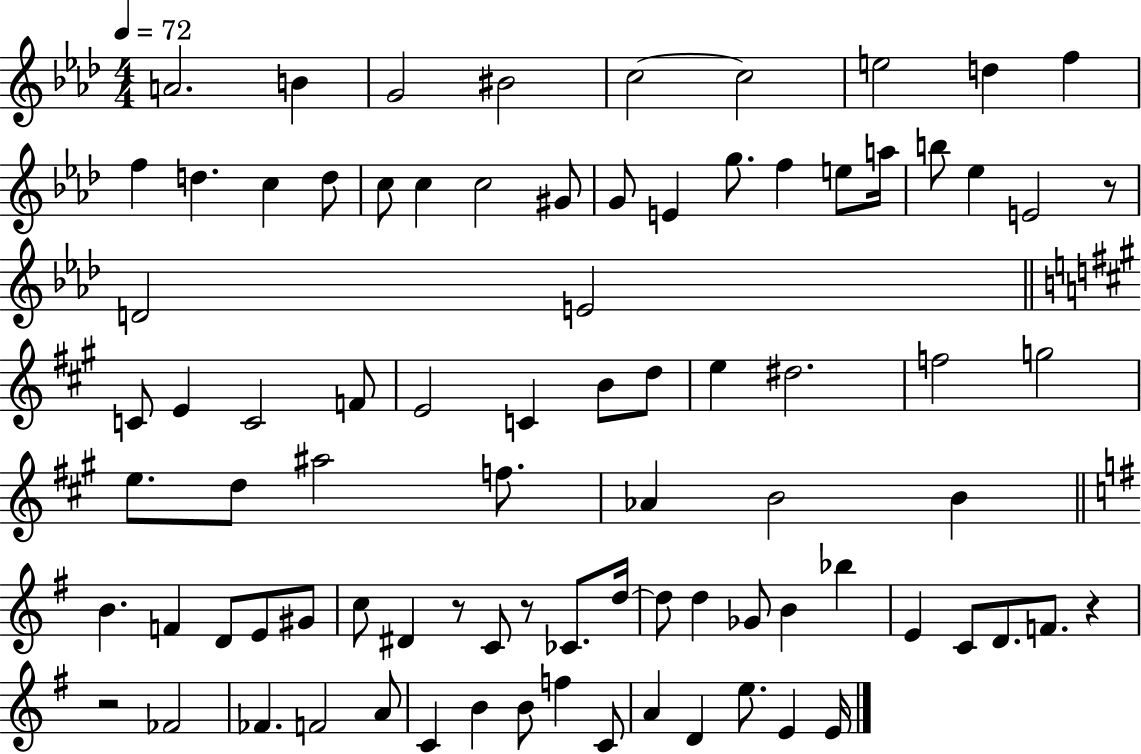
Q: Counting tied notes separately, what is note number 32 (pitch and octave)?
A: F4